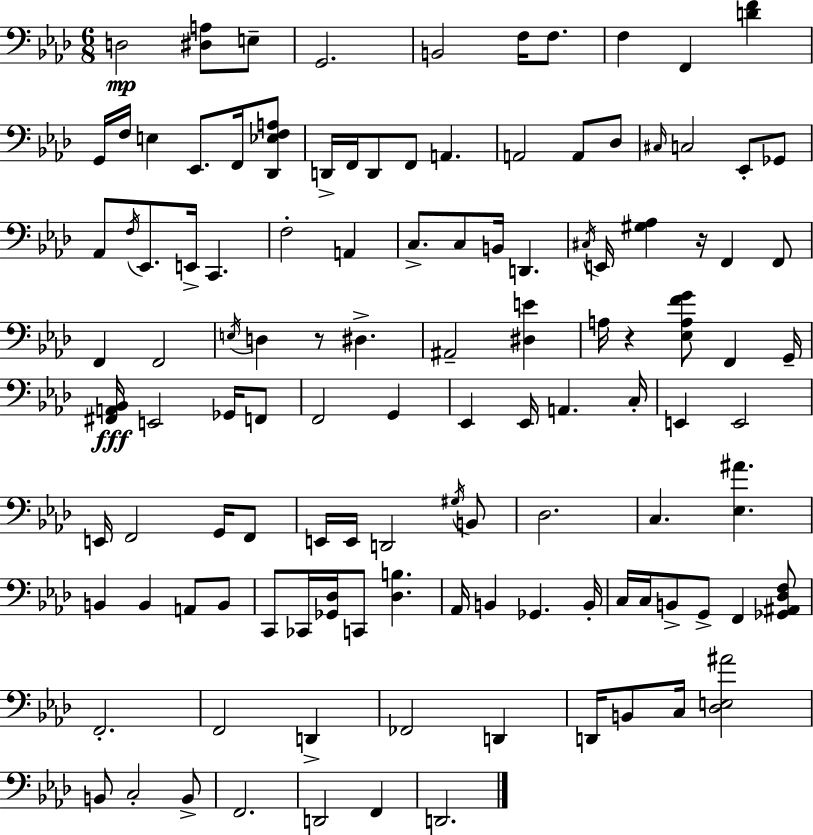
{
  \clef bass
  \numericTimeSignature
  \time 6/8
  \key aes \major
  d2\mp <dis a>8 e8-- | g,2. | b,2 f16 f8. | f4 f,4 <d' f'>4 | \break g,16 f16 e4 ees,8. f,16 <des, ees f a>8 | d,16-> f,16 d,8 f,8 a,4. | a,2 a,8 des8 | \grace { cis16 } c2 ees,8-. ges,8 | \break aes,8 \acciaccatura { f16 } ees,8. e,16-> c,4. | f2-. a,4 | c8.-> c8 b,16 d,4. | \acciaccatura { cis16 } e,16 <gis aes>4 r16 f,4 f,8 | \break f,4 f,2 | \acciaccatura { e16 } d4 r8 dis4.-> | ais,2-- <dis e'>4 | a16 r4 <ees a f' g'>8 f,4 g,16-- | \break <fis, a, bes,>16\fff e,2 ges,16 f,8 | f,2 g,4 | ees,4 ees,16 a,4. c16-. | e,4 e,2 | \break e,16 f,2 g,16 f,8 | e,16 e,16 d,2 \acciaccatura { gis16 } b,8 | des2. | c4. <ees ais'>4. | \break b,4 b,4 a,8 b,8 | c,8 ces,16 <ges, des>16 c,8 <des b>4. | aes,16 b,4 ges,4. b,16-. | c16 c16 b,8-> g,8-> f,4 <ges, ais, des f>8 | \break f,2.-. | f,2 d,4-> | fes,2 d,4 | d,16 b,8 c16 <des e ais'>2 | \break b,8 c2-. b,8-> | f,2. | d,2 f,4 | d,2. | \break \bar "|."
}